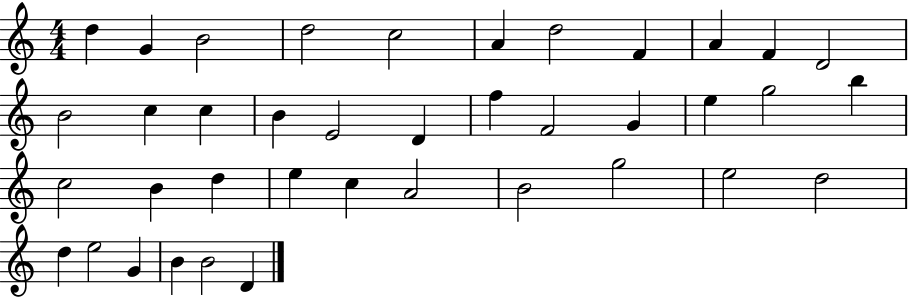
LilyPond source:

{
  \clef treble
  \numericTimeSignature
  \time 4/4
  \key c \major
  d''4 g'4 b'2 | d''2 c''2 | a'4 d''2 f'4 | a'4 f'4 d'2 | \break b'2 c''4 c''4 | b'4 e'2 d'4 | f''4 f'2 g'4 | e''4 g''2 b''4 | \break c''2 b'4 d''4 | e''4 c''4 a'2 | b'2 g''2 | e''2 d''2 | \break d''4 e''2 g'4 | b'4 b'2 d'4 | \bar "|."
}